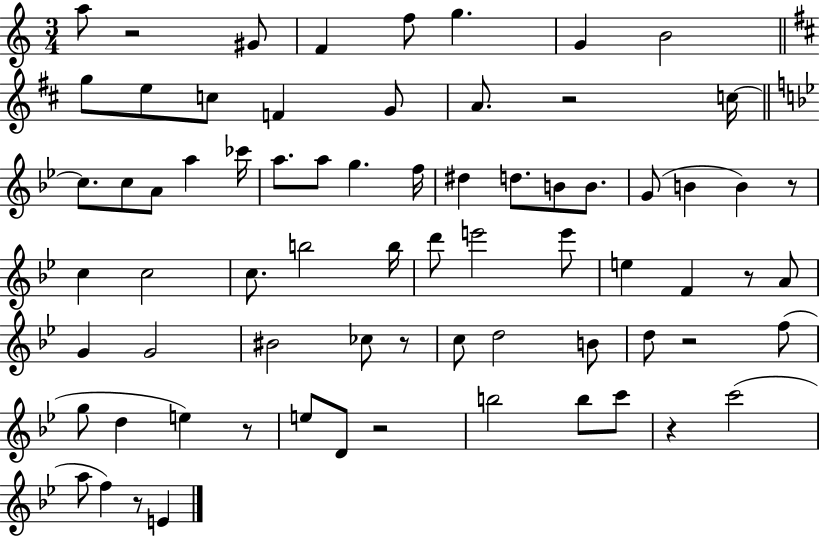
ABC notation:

X:1
T:
M:3/4
L:1/8
K:C
a z4 ^G | F2 f g3 | G2 B4 ||
K:D
g e =c =F2 G | A3/2 z4 =c/2- ||
K:Gm
c3/2 c A a2 _c'/2 | a3/2 a g3 f/2 | ^d2 =d3/2 =B =B3/2 | (G =B2 =B2) z |
c2 c4 | c3/2 =b4 =b/2 | d' =e'4 =e' | =e2 F2 z A |
G2 G4 | ^B4 _c z | c d4 =B | d z4 (f |
g d2 =e2) z | =e D z4 | =b4 =b c' | z2 (c'4 |
a f2) z =E2 |]